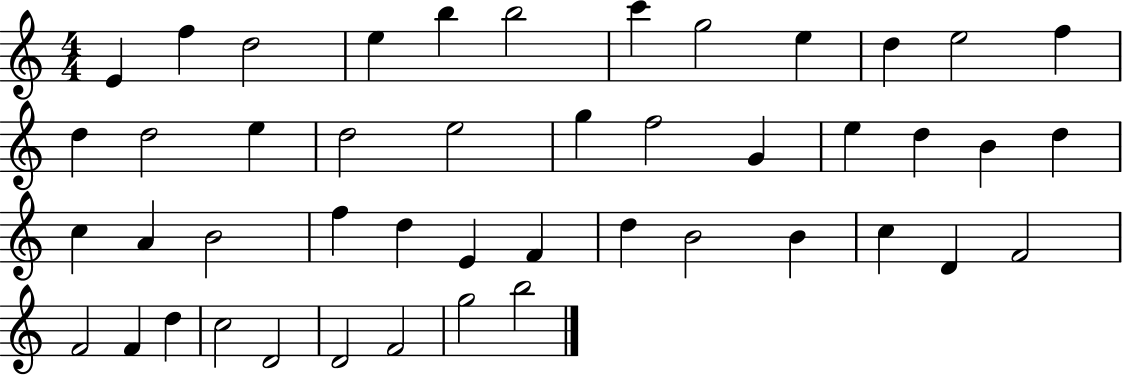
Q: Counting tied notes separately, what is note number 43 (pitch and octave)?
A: D4